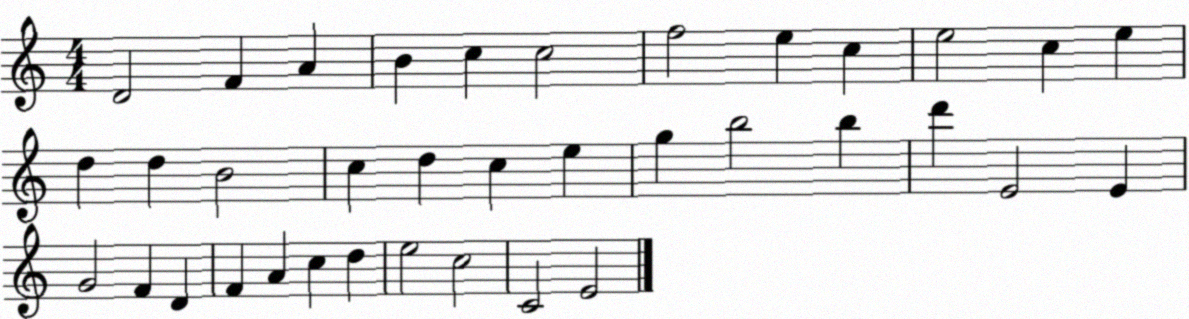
X:1
T:
M:4/4
L:1/8
K:C
D4 F2 A2 | B2 c2 c4 | f4 e2 c2 | e4 c2 e2 |
d2 d2 B4 | c2 d2 c2 e2 | g2 b4 b2 | d'2 E4 E2 |
G4 F2 D2 | F2 A2 c2 d2 | e4 c4 | C4 E4 |]